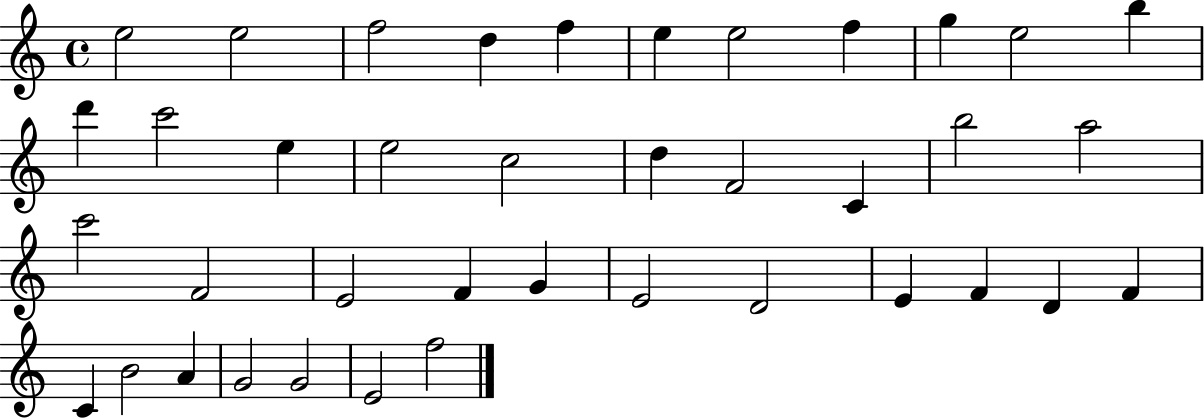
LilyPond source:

{
  \clef treble
  \time 4/4
  \defaultTimeSignature
  \key c \major
  e''2 e''2 | f''2 d''4 f''4 | e''4 e''2 f''4 | g''4 e''2 b''4 | \break d'''4 c'''2 e''4 | e''2 c''2 | d''4 f'2 c'4 | b''2 a''2 | \break c'''2 f'2 | e'2 f'4 g'4 | e'2 d'2 | e'4 f'4 d'4 f'4 | \break c'4 b'2 a'4 | g'2 g'2 | e'2 f''2 | \bar "|."
}